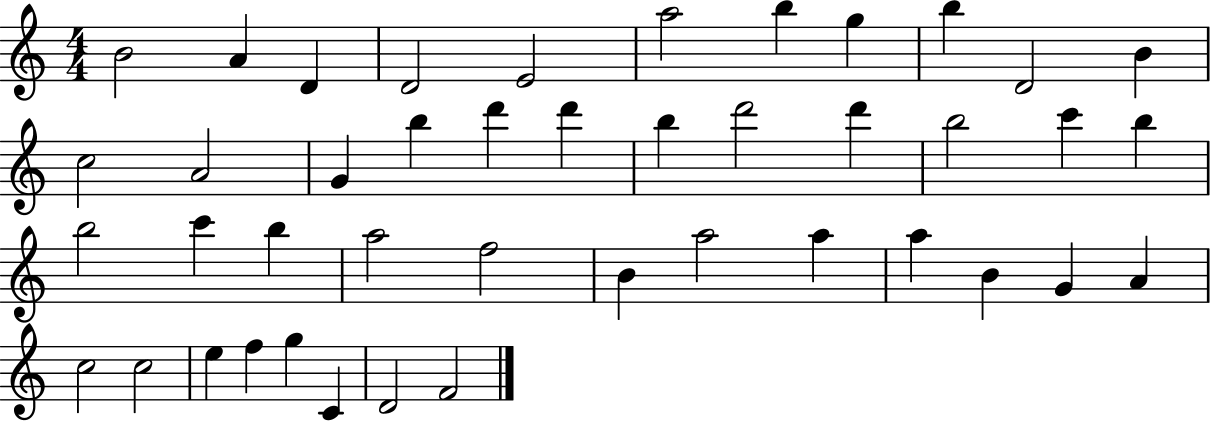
{
  \clef treble
  \numericTimeSignature
  \time 4/4
  \key c \major
  b'2 a'4 d'4 | d'2 e'2 | a''2 b''4 g''4 | b''4 d'2 b'4 | \break c''2 a'2 | g'4 b''4 d'''4 d'''4 | b''4 d'''2 d'''4 | b''2 c'''4 b''4 | \break b''2 c'''4 b''4 | a''2 f''2 | b'4 a''2 a''4 | a''4 b'4 g'4 a'4 | \break c''2 c''2 | e''4 f''4 g''4 c'4 | d'2 f'2 | \bar "|."
}